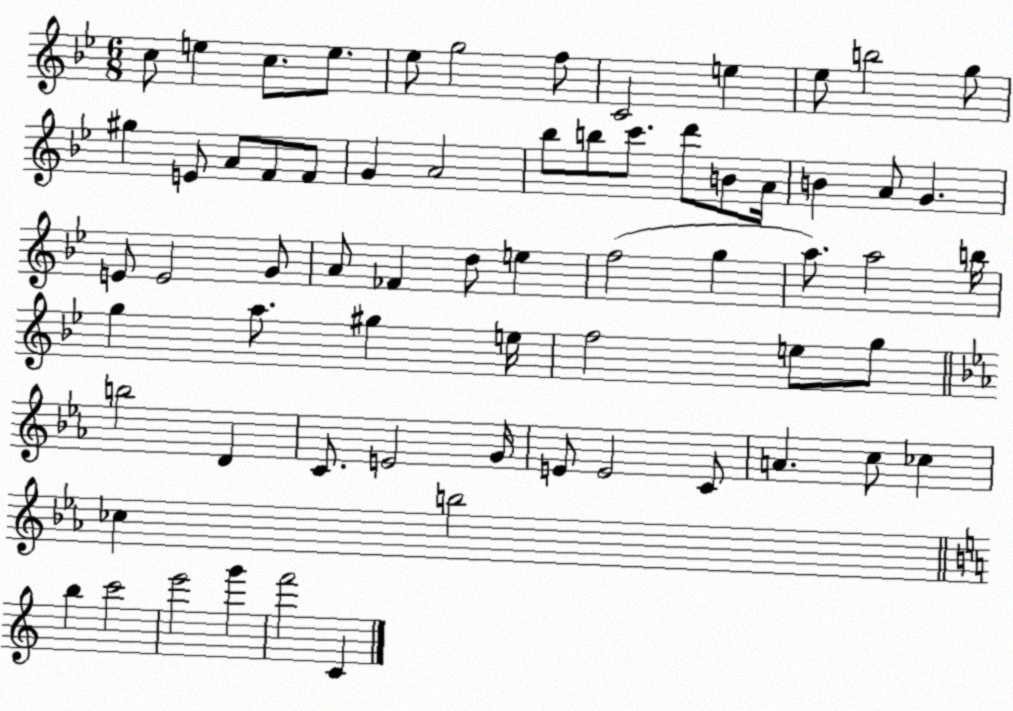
X:1
T:
M:6/8
L:1/8
K:Bb
c =e2 c3/2 =e3/2 | e g4 f | C4 =e2 | e =b4 g |
^g2 =E A F F | G2 A4 | b =b c'3/2 d' =B A/2 | =B2 A G3 |
=E =E4 G | A _F2 d =e2 | (f4 g2 | a3/2) a4 =b/2 |
g2 a3/2 ^g2 =e/2 | f4 =e g ||
K:Eb
=b4 D2 | C3/2 =E4 G/2 | =E =E4 C | =A3 c _c2 |
_c2 =b4 ||
K:Am
b2 c'4 | e'4 g'2 | f'4 C2 |]